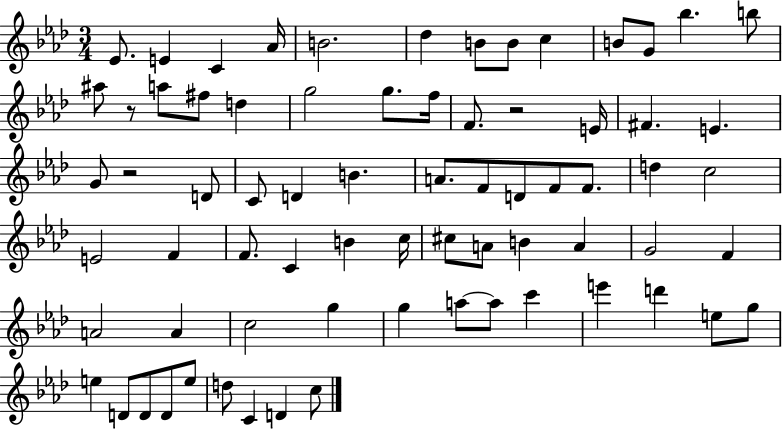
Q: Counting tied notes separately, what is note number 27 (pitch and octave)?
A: C4